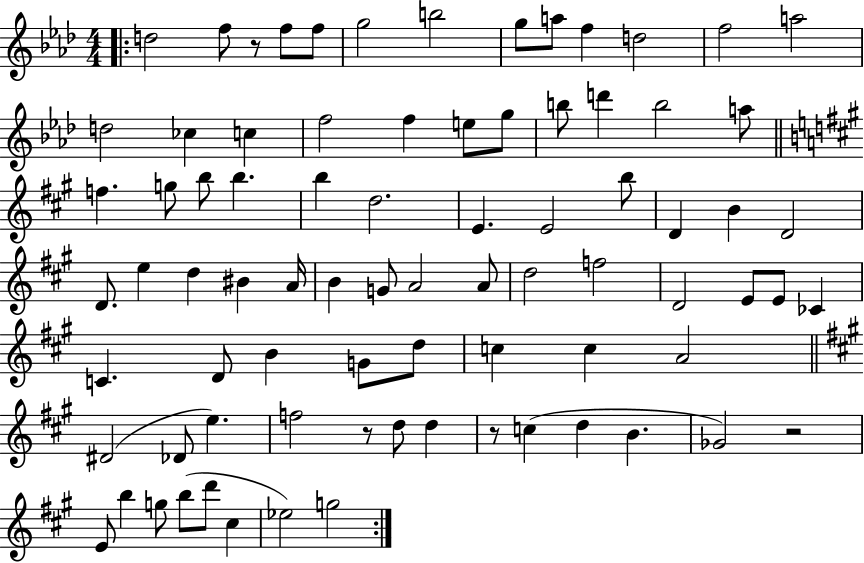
{
  \clef treble
  \numericTimeSignature
  \time 4/4
  \key aes \major
  \repeat volta 2 { \bar ".|:" d''2 f''8 r8 f''8 f''8 | g''2 b''2 | g''8 a''8 f''4 d''2 | f''2 a''2 | \break d''2 ces''4 c''4 | f''2 f''4 e''8 g''8 | b''8 d'''4 b''2 a''8 | \bar "||" \break \key a \major f''4. g''8 b''8 b''4. | b''4 d''2. | e'4. e'2 b''8 | d'4 b'4 d'2 | \break d'8. e''4 d''4 bis'4 a'16 | b'4 g'8 a'2 a'8 | d''2 f''2 | d'2 e'8 e'8 ces'4 | \break c'4. d'8 b'4 g'8 d''8 | c''4 c''4 a'2 | \bar "||" \break \key a \major dis'2( des'8 e''4.) | f''2 r8 d''8 d''4 | r8 c''4( d''4 b'4. | ges'2) r2 | \break e'8 b''4 g''8 b''8( d'''8 cis''4 | ees''2) g''2 | }
}